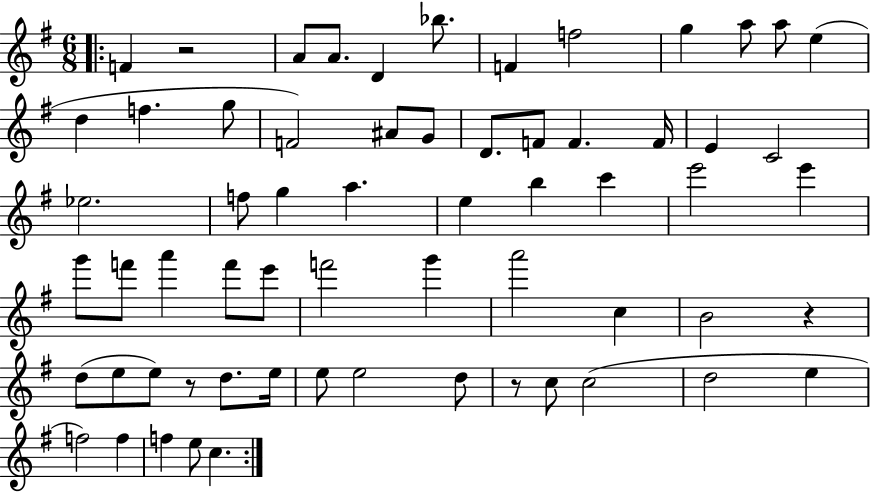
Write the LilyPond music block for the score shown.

{
  \clef treble
  \numericTimeSignature
  \time 6/8
  \key g \major
  \repeat volta 2 { \bar ".|:" f'4 r2 | a'8 a'8. d'4 bes''8. | f'4 f''2 | g''4 a''8 a''8 e''4( | \break d''4 f''4. g''8 | f'2) ais'8 g'8 | d'8. f'8 f'4. f'16 | e'4 c'2 | \break ees''2. | f''8 g''4 a''4. | e''4 b''4 c'''4 | e'''2 e'''4 | \break g'''8 f'''8 a'''4 f'''8 e'''8 | f'''2 g'''4 | a'''2 c''4 | b'2 r4 | \break d''8( e''8 e''8) r8 d''8. e''16 | e''8 e''2 d''8 | r8 c''8 c''2( | d''2 e''4 | \break f''2) f''4 | f''4 e''8 c''4. | }
}